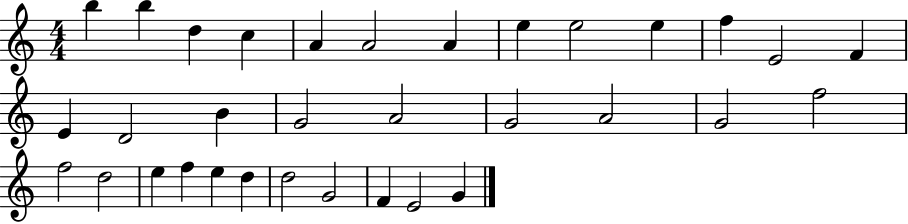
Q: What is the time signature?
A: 4/4